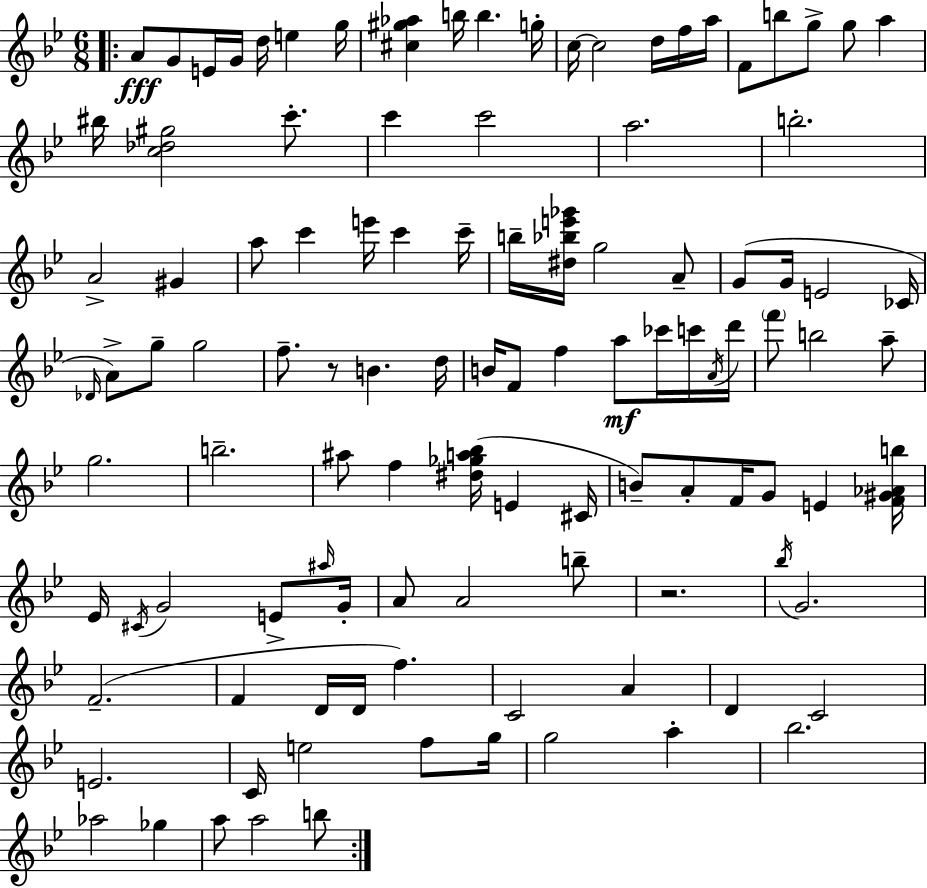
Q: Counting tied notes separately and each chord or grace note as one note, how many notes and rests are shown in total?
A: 109